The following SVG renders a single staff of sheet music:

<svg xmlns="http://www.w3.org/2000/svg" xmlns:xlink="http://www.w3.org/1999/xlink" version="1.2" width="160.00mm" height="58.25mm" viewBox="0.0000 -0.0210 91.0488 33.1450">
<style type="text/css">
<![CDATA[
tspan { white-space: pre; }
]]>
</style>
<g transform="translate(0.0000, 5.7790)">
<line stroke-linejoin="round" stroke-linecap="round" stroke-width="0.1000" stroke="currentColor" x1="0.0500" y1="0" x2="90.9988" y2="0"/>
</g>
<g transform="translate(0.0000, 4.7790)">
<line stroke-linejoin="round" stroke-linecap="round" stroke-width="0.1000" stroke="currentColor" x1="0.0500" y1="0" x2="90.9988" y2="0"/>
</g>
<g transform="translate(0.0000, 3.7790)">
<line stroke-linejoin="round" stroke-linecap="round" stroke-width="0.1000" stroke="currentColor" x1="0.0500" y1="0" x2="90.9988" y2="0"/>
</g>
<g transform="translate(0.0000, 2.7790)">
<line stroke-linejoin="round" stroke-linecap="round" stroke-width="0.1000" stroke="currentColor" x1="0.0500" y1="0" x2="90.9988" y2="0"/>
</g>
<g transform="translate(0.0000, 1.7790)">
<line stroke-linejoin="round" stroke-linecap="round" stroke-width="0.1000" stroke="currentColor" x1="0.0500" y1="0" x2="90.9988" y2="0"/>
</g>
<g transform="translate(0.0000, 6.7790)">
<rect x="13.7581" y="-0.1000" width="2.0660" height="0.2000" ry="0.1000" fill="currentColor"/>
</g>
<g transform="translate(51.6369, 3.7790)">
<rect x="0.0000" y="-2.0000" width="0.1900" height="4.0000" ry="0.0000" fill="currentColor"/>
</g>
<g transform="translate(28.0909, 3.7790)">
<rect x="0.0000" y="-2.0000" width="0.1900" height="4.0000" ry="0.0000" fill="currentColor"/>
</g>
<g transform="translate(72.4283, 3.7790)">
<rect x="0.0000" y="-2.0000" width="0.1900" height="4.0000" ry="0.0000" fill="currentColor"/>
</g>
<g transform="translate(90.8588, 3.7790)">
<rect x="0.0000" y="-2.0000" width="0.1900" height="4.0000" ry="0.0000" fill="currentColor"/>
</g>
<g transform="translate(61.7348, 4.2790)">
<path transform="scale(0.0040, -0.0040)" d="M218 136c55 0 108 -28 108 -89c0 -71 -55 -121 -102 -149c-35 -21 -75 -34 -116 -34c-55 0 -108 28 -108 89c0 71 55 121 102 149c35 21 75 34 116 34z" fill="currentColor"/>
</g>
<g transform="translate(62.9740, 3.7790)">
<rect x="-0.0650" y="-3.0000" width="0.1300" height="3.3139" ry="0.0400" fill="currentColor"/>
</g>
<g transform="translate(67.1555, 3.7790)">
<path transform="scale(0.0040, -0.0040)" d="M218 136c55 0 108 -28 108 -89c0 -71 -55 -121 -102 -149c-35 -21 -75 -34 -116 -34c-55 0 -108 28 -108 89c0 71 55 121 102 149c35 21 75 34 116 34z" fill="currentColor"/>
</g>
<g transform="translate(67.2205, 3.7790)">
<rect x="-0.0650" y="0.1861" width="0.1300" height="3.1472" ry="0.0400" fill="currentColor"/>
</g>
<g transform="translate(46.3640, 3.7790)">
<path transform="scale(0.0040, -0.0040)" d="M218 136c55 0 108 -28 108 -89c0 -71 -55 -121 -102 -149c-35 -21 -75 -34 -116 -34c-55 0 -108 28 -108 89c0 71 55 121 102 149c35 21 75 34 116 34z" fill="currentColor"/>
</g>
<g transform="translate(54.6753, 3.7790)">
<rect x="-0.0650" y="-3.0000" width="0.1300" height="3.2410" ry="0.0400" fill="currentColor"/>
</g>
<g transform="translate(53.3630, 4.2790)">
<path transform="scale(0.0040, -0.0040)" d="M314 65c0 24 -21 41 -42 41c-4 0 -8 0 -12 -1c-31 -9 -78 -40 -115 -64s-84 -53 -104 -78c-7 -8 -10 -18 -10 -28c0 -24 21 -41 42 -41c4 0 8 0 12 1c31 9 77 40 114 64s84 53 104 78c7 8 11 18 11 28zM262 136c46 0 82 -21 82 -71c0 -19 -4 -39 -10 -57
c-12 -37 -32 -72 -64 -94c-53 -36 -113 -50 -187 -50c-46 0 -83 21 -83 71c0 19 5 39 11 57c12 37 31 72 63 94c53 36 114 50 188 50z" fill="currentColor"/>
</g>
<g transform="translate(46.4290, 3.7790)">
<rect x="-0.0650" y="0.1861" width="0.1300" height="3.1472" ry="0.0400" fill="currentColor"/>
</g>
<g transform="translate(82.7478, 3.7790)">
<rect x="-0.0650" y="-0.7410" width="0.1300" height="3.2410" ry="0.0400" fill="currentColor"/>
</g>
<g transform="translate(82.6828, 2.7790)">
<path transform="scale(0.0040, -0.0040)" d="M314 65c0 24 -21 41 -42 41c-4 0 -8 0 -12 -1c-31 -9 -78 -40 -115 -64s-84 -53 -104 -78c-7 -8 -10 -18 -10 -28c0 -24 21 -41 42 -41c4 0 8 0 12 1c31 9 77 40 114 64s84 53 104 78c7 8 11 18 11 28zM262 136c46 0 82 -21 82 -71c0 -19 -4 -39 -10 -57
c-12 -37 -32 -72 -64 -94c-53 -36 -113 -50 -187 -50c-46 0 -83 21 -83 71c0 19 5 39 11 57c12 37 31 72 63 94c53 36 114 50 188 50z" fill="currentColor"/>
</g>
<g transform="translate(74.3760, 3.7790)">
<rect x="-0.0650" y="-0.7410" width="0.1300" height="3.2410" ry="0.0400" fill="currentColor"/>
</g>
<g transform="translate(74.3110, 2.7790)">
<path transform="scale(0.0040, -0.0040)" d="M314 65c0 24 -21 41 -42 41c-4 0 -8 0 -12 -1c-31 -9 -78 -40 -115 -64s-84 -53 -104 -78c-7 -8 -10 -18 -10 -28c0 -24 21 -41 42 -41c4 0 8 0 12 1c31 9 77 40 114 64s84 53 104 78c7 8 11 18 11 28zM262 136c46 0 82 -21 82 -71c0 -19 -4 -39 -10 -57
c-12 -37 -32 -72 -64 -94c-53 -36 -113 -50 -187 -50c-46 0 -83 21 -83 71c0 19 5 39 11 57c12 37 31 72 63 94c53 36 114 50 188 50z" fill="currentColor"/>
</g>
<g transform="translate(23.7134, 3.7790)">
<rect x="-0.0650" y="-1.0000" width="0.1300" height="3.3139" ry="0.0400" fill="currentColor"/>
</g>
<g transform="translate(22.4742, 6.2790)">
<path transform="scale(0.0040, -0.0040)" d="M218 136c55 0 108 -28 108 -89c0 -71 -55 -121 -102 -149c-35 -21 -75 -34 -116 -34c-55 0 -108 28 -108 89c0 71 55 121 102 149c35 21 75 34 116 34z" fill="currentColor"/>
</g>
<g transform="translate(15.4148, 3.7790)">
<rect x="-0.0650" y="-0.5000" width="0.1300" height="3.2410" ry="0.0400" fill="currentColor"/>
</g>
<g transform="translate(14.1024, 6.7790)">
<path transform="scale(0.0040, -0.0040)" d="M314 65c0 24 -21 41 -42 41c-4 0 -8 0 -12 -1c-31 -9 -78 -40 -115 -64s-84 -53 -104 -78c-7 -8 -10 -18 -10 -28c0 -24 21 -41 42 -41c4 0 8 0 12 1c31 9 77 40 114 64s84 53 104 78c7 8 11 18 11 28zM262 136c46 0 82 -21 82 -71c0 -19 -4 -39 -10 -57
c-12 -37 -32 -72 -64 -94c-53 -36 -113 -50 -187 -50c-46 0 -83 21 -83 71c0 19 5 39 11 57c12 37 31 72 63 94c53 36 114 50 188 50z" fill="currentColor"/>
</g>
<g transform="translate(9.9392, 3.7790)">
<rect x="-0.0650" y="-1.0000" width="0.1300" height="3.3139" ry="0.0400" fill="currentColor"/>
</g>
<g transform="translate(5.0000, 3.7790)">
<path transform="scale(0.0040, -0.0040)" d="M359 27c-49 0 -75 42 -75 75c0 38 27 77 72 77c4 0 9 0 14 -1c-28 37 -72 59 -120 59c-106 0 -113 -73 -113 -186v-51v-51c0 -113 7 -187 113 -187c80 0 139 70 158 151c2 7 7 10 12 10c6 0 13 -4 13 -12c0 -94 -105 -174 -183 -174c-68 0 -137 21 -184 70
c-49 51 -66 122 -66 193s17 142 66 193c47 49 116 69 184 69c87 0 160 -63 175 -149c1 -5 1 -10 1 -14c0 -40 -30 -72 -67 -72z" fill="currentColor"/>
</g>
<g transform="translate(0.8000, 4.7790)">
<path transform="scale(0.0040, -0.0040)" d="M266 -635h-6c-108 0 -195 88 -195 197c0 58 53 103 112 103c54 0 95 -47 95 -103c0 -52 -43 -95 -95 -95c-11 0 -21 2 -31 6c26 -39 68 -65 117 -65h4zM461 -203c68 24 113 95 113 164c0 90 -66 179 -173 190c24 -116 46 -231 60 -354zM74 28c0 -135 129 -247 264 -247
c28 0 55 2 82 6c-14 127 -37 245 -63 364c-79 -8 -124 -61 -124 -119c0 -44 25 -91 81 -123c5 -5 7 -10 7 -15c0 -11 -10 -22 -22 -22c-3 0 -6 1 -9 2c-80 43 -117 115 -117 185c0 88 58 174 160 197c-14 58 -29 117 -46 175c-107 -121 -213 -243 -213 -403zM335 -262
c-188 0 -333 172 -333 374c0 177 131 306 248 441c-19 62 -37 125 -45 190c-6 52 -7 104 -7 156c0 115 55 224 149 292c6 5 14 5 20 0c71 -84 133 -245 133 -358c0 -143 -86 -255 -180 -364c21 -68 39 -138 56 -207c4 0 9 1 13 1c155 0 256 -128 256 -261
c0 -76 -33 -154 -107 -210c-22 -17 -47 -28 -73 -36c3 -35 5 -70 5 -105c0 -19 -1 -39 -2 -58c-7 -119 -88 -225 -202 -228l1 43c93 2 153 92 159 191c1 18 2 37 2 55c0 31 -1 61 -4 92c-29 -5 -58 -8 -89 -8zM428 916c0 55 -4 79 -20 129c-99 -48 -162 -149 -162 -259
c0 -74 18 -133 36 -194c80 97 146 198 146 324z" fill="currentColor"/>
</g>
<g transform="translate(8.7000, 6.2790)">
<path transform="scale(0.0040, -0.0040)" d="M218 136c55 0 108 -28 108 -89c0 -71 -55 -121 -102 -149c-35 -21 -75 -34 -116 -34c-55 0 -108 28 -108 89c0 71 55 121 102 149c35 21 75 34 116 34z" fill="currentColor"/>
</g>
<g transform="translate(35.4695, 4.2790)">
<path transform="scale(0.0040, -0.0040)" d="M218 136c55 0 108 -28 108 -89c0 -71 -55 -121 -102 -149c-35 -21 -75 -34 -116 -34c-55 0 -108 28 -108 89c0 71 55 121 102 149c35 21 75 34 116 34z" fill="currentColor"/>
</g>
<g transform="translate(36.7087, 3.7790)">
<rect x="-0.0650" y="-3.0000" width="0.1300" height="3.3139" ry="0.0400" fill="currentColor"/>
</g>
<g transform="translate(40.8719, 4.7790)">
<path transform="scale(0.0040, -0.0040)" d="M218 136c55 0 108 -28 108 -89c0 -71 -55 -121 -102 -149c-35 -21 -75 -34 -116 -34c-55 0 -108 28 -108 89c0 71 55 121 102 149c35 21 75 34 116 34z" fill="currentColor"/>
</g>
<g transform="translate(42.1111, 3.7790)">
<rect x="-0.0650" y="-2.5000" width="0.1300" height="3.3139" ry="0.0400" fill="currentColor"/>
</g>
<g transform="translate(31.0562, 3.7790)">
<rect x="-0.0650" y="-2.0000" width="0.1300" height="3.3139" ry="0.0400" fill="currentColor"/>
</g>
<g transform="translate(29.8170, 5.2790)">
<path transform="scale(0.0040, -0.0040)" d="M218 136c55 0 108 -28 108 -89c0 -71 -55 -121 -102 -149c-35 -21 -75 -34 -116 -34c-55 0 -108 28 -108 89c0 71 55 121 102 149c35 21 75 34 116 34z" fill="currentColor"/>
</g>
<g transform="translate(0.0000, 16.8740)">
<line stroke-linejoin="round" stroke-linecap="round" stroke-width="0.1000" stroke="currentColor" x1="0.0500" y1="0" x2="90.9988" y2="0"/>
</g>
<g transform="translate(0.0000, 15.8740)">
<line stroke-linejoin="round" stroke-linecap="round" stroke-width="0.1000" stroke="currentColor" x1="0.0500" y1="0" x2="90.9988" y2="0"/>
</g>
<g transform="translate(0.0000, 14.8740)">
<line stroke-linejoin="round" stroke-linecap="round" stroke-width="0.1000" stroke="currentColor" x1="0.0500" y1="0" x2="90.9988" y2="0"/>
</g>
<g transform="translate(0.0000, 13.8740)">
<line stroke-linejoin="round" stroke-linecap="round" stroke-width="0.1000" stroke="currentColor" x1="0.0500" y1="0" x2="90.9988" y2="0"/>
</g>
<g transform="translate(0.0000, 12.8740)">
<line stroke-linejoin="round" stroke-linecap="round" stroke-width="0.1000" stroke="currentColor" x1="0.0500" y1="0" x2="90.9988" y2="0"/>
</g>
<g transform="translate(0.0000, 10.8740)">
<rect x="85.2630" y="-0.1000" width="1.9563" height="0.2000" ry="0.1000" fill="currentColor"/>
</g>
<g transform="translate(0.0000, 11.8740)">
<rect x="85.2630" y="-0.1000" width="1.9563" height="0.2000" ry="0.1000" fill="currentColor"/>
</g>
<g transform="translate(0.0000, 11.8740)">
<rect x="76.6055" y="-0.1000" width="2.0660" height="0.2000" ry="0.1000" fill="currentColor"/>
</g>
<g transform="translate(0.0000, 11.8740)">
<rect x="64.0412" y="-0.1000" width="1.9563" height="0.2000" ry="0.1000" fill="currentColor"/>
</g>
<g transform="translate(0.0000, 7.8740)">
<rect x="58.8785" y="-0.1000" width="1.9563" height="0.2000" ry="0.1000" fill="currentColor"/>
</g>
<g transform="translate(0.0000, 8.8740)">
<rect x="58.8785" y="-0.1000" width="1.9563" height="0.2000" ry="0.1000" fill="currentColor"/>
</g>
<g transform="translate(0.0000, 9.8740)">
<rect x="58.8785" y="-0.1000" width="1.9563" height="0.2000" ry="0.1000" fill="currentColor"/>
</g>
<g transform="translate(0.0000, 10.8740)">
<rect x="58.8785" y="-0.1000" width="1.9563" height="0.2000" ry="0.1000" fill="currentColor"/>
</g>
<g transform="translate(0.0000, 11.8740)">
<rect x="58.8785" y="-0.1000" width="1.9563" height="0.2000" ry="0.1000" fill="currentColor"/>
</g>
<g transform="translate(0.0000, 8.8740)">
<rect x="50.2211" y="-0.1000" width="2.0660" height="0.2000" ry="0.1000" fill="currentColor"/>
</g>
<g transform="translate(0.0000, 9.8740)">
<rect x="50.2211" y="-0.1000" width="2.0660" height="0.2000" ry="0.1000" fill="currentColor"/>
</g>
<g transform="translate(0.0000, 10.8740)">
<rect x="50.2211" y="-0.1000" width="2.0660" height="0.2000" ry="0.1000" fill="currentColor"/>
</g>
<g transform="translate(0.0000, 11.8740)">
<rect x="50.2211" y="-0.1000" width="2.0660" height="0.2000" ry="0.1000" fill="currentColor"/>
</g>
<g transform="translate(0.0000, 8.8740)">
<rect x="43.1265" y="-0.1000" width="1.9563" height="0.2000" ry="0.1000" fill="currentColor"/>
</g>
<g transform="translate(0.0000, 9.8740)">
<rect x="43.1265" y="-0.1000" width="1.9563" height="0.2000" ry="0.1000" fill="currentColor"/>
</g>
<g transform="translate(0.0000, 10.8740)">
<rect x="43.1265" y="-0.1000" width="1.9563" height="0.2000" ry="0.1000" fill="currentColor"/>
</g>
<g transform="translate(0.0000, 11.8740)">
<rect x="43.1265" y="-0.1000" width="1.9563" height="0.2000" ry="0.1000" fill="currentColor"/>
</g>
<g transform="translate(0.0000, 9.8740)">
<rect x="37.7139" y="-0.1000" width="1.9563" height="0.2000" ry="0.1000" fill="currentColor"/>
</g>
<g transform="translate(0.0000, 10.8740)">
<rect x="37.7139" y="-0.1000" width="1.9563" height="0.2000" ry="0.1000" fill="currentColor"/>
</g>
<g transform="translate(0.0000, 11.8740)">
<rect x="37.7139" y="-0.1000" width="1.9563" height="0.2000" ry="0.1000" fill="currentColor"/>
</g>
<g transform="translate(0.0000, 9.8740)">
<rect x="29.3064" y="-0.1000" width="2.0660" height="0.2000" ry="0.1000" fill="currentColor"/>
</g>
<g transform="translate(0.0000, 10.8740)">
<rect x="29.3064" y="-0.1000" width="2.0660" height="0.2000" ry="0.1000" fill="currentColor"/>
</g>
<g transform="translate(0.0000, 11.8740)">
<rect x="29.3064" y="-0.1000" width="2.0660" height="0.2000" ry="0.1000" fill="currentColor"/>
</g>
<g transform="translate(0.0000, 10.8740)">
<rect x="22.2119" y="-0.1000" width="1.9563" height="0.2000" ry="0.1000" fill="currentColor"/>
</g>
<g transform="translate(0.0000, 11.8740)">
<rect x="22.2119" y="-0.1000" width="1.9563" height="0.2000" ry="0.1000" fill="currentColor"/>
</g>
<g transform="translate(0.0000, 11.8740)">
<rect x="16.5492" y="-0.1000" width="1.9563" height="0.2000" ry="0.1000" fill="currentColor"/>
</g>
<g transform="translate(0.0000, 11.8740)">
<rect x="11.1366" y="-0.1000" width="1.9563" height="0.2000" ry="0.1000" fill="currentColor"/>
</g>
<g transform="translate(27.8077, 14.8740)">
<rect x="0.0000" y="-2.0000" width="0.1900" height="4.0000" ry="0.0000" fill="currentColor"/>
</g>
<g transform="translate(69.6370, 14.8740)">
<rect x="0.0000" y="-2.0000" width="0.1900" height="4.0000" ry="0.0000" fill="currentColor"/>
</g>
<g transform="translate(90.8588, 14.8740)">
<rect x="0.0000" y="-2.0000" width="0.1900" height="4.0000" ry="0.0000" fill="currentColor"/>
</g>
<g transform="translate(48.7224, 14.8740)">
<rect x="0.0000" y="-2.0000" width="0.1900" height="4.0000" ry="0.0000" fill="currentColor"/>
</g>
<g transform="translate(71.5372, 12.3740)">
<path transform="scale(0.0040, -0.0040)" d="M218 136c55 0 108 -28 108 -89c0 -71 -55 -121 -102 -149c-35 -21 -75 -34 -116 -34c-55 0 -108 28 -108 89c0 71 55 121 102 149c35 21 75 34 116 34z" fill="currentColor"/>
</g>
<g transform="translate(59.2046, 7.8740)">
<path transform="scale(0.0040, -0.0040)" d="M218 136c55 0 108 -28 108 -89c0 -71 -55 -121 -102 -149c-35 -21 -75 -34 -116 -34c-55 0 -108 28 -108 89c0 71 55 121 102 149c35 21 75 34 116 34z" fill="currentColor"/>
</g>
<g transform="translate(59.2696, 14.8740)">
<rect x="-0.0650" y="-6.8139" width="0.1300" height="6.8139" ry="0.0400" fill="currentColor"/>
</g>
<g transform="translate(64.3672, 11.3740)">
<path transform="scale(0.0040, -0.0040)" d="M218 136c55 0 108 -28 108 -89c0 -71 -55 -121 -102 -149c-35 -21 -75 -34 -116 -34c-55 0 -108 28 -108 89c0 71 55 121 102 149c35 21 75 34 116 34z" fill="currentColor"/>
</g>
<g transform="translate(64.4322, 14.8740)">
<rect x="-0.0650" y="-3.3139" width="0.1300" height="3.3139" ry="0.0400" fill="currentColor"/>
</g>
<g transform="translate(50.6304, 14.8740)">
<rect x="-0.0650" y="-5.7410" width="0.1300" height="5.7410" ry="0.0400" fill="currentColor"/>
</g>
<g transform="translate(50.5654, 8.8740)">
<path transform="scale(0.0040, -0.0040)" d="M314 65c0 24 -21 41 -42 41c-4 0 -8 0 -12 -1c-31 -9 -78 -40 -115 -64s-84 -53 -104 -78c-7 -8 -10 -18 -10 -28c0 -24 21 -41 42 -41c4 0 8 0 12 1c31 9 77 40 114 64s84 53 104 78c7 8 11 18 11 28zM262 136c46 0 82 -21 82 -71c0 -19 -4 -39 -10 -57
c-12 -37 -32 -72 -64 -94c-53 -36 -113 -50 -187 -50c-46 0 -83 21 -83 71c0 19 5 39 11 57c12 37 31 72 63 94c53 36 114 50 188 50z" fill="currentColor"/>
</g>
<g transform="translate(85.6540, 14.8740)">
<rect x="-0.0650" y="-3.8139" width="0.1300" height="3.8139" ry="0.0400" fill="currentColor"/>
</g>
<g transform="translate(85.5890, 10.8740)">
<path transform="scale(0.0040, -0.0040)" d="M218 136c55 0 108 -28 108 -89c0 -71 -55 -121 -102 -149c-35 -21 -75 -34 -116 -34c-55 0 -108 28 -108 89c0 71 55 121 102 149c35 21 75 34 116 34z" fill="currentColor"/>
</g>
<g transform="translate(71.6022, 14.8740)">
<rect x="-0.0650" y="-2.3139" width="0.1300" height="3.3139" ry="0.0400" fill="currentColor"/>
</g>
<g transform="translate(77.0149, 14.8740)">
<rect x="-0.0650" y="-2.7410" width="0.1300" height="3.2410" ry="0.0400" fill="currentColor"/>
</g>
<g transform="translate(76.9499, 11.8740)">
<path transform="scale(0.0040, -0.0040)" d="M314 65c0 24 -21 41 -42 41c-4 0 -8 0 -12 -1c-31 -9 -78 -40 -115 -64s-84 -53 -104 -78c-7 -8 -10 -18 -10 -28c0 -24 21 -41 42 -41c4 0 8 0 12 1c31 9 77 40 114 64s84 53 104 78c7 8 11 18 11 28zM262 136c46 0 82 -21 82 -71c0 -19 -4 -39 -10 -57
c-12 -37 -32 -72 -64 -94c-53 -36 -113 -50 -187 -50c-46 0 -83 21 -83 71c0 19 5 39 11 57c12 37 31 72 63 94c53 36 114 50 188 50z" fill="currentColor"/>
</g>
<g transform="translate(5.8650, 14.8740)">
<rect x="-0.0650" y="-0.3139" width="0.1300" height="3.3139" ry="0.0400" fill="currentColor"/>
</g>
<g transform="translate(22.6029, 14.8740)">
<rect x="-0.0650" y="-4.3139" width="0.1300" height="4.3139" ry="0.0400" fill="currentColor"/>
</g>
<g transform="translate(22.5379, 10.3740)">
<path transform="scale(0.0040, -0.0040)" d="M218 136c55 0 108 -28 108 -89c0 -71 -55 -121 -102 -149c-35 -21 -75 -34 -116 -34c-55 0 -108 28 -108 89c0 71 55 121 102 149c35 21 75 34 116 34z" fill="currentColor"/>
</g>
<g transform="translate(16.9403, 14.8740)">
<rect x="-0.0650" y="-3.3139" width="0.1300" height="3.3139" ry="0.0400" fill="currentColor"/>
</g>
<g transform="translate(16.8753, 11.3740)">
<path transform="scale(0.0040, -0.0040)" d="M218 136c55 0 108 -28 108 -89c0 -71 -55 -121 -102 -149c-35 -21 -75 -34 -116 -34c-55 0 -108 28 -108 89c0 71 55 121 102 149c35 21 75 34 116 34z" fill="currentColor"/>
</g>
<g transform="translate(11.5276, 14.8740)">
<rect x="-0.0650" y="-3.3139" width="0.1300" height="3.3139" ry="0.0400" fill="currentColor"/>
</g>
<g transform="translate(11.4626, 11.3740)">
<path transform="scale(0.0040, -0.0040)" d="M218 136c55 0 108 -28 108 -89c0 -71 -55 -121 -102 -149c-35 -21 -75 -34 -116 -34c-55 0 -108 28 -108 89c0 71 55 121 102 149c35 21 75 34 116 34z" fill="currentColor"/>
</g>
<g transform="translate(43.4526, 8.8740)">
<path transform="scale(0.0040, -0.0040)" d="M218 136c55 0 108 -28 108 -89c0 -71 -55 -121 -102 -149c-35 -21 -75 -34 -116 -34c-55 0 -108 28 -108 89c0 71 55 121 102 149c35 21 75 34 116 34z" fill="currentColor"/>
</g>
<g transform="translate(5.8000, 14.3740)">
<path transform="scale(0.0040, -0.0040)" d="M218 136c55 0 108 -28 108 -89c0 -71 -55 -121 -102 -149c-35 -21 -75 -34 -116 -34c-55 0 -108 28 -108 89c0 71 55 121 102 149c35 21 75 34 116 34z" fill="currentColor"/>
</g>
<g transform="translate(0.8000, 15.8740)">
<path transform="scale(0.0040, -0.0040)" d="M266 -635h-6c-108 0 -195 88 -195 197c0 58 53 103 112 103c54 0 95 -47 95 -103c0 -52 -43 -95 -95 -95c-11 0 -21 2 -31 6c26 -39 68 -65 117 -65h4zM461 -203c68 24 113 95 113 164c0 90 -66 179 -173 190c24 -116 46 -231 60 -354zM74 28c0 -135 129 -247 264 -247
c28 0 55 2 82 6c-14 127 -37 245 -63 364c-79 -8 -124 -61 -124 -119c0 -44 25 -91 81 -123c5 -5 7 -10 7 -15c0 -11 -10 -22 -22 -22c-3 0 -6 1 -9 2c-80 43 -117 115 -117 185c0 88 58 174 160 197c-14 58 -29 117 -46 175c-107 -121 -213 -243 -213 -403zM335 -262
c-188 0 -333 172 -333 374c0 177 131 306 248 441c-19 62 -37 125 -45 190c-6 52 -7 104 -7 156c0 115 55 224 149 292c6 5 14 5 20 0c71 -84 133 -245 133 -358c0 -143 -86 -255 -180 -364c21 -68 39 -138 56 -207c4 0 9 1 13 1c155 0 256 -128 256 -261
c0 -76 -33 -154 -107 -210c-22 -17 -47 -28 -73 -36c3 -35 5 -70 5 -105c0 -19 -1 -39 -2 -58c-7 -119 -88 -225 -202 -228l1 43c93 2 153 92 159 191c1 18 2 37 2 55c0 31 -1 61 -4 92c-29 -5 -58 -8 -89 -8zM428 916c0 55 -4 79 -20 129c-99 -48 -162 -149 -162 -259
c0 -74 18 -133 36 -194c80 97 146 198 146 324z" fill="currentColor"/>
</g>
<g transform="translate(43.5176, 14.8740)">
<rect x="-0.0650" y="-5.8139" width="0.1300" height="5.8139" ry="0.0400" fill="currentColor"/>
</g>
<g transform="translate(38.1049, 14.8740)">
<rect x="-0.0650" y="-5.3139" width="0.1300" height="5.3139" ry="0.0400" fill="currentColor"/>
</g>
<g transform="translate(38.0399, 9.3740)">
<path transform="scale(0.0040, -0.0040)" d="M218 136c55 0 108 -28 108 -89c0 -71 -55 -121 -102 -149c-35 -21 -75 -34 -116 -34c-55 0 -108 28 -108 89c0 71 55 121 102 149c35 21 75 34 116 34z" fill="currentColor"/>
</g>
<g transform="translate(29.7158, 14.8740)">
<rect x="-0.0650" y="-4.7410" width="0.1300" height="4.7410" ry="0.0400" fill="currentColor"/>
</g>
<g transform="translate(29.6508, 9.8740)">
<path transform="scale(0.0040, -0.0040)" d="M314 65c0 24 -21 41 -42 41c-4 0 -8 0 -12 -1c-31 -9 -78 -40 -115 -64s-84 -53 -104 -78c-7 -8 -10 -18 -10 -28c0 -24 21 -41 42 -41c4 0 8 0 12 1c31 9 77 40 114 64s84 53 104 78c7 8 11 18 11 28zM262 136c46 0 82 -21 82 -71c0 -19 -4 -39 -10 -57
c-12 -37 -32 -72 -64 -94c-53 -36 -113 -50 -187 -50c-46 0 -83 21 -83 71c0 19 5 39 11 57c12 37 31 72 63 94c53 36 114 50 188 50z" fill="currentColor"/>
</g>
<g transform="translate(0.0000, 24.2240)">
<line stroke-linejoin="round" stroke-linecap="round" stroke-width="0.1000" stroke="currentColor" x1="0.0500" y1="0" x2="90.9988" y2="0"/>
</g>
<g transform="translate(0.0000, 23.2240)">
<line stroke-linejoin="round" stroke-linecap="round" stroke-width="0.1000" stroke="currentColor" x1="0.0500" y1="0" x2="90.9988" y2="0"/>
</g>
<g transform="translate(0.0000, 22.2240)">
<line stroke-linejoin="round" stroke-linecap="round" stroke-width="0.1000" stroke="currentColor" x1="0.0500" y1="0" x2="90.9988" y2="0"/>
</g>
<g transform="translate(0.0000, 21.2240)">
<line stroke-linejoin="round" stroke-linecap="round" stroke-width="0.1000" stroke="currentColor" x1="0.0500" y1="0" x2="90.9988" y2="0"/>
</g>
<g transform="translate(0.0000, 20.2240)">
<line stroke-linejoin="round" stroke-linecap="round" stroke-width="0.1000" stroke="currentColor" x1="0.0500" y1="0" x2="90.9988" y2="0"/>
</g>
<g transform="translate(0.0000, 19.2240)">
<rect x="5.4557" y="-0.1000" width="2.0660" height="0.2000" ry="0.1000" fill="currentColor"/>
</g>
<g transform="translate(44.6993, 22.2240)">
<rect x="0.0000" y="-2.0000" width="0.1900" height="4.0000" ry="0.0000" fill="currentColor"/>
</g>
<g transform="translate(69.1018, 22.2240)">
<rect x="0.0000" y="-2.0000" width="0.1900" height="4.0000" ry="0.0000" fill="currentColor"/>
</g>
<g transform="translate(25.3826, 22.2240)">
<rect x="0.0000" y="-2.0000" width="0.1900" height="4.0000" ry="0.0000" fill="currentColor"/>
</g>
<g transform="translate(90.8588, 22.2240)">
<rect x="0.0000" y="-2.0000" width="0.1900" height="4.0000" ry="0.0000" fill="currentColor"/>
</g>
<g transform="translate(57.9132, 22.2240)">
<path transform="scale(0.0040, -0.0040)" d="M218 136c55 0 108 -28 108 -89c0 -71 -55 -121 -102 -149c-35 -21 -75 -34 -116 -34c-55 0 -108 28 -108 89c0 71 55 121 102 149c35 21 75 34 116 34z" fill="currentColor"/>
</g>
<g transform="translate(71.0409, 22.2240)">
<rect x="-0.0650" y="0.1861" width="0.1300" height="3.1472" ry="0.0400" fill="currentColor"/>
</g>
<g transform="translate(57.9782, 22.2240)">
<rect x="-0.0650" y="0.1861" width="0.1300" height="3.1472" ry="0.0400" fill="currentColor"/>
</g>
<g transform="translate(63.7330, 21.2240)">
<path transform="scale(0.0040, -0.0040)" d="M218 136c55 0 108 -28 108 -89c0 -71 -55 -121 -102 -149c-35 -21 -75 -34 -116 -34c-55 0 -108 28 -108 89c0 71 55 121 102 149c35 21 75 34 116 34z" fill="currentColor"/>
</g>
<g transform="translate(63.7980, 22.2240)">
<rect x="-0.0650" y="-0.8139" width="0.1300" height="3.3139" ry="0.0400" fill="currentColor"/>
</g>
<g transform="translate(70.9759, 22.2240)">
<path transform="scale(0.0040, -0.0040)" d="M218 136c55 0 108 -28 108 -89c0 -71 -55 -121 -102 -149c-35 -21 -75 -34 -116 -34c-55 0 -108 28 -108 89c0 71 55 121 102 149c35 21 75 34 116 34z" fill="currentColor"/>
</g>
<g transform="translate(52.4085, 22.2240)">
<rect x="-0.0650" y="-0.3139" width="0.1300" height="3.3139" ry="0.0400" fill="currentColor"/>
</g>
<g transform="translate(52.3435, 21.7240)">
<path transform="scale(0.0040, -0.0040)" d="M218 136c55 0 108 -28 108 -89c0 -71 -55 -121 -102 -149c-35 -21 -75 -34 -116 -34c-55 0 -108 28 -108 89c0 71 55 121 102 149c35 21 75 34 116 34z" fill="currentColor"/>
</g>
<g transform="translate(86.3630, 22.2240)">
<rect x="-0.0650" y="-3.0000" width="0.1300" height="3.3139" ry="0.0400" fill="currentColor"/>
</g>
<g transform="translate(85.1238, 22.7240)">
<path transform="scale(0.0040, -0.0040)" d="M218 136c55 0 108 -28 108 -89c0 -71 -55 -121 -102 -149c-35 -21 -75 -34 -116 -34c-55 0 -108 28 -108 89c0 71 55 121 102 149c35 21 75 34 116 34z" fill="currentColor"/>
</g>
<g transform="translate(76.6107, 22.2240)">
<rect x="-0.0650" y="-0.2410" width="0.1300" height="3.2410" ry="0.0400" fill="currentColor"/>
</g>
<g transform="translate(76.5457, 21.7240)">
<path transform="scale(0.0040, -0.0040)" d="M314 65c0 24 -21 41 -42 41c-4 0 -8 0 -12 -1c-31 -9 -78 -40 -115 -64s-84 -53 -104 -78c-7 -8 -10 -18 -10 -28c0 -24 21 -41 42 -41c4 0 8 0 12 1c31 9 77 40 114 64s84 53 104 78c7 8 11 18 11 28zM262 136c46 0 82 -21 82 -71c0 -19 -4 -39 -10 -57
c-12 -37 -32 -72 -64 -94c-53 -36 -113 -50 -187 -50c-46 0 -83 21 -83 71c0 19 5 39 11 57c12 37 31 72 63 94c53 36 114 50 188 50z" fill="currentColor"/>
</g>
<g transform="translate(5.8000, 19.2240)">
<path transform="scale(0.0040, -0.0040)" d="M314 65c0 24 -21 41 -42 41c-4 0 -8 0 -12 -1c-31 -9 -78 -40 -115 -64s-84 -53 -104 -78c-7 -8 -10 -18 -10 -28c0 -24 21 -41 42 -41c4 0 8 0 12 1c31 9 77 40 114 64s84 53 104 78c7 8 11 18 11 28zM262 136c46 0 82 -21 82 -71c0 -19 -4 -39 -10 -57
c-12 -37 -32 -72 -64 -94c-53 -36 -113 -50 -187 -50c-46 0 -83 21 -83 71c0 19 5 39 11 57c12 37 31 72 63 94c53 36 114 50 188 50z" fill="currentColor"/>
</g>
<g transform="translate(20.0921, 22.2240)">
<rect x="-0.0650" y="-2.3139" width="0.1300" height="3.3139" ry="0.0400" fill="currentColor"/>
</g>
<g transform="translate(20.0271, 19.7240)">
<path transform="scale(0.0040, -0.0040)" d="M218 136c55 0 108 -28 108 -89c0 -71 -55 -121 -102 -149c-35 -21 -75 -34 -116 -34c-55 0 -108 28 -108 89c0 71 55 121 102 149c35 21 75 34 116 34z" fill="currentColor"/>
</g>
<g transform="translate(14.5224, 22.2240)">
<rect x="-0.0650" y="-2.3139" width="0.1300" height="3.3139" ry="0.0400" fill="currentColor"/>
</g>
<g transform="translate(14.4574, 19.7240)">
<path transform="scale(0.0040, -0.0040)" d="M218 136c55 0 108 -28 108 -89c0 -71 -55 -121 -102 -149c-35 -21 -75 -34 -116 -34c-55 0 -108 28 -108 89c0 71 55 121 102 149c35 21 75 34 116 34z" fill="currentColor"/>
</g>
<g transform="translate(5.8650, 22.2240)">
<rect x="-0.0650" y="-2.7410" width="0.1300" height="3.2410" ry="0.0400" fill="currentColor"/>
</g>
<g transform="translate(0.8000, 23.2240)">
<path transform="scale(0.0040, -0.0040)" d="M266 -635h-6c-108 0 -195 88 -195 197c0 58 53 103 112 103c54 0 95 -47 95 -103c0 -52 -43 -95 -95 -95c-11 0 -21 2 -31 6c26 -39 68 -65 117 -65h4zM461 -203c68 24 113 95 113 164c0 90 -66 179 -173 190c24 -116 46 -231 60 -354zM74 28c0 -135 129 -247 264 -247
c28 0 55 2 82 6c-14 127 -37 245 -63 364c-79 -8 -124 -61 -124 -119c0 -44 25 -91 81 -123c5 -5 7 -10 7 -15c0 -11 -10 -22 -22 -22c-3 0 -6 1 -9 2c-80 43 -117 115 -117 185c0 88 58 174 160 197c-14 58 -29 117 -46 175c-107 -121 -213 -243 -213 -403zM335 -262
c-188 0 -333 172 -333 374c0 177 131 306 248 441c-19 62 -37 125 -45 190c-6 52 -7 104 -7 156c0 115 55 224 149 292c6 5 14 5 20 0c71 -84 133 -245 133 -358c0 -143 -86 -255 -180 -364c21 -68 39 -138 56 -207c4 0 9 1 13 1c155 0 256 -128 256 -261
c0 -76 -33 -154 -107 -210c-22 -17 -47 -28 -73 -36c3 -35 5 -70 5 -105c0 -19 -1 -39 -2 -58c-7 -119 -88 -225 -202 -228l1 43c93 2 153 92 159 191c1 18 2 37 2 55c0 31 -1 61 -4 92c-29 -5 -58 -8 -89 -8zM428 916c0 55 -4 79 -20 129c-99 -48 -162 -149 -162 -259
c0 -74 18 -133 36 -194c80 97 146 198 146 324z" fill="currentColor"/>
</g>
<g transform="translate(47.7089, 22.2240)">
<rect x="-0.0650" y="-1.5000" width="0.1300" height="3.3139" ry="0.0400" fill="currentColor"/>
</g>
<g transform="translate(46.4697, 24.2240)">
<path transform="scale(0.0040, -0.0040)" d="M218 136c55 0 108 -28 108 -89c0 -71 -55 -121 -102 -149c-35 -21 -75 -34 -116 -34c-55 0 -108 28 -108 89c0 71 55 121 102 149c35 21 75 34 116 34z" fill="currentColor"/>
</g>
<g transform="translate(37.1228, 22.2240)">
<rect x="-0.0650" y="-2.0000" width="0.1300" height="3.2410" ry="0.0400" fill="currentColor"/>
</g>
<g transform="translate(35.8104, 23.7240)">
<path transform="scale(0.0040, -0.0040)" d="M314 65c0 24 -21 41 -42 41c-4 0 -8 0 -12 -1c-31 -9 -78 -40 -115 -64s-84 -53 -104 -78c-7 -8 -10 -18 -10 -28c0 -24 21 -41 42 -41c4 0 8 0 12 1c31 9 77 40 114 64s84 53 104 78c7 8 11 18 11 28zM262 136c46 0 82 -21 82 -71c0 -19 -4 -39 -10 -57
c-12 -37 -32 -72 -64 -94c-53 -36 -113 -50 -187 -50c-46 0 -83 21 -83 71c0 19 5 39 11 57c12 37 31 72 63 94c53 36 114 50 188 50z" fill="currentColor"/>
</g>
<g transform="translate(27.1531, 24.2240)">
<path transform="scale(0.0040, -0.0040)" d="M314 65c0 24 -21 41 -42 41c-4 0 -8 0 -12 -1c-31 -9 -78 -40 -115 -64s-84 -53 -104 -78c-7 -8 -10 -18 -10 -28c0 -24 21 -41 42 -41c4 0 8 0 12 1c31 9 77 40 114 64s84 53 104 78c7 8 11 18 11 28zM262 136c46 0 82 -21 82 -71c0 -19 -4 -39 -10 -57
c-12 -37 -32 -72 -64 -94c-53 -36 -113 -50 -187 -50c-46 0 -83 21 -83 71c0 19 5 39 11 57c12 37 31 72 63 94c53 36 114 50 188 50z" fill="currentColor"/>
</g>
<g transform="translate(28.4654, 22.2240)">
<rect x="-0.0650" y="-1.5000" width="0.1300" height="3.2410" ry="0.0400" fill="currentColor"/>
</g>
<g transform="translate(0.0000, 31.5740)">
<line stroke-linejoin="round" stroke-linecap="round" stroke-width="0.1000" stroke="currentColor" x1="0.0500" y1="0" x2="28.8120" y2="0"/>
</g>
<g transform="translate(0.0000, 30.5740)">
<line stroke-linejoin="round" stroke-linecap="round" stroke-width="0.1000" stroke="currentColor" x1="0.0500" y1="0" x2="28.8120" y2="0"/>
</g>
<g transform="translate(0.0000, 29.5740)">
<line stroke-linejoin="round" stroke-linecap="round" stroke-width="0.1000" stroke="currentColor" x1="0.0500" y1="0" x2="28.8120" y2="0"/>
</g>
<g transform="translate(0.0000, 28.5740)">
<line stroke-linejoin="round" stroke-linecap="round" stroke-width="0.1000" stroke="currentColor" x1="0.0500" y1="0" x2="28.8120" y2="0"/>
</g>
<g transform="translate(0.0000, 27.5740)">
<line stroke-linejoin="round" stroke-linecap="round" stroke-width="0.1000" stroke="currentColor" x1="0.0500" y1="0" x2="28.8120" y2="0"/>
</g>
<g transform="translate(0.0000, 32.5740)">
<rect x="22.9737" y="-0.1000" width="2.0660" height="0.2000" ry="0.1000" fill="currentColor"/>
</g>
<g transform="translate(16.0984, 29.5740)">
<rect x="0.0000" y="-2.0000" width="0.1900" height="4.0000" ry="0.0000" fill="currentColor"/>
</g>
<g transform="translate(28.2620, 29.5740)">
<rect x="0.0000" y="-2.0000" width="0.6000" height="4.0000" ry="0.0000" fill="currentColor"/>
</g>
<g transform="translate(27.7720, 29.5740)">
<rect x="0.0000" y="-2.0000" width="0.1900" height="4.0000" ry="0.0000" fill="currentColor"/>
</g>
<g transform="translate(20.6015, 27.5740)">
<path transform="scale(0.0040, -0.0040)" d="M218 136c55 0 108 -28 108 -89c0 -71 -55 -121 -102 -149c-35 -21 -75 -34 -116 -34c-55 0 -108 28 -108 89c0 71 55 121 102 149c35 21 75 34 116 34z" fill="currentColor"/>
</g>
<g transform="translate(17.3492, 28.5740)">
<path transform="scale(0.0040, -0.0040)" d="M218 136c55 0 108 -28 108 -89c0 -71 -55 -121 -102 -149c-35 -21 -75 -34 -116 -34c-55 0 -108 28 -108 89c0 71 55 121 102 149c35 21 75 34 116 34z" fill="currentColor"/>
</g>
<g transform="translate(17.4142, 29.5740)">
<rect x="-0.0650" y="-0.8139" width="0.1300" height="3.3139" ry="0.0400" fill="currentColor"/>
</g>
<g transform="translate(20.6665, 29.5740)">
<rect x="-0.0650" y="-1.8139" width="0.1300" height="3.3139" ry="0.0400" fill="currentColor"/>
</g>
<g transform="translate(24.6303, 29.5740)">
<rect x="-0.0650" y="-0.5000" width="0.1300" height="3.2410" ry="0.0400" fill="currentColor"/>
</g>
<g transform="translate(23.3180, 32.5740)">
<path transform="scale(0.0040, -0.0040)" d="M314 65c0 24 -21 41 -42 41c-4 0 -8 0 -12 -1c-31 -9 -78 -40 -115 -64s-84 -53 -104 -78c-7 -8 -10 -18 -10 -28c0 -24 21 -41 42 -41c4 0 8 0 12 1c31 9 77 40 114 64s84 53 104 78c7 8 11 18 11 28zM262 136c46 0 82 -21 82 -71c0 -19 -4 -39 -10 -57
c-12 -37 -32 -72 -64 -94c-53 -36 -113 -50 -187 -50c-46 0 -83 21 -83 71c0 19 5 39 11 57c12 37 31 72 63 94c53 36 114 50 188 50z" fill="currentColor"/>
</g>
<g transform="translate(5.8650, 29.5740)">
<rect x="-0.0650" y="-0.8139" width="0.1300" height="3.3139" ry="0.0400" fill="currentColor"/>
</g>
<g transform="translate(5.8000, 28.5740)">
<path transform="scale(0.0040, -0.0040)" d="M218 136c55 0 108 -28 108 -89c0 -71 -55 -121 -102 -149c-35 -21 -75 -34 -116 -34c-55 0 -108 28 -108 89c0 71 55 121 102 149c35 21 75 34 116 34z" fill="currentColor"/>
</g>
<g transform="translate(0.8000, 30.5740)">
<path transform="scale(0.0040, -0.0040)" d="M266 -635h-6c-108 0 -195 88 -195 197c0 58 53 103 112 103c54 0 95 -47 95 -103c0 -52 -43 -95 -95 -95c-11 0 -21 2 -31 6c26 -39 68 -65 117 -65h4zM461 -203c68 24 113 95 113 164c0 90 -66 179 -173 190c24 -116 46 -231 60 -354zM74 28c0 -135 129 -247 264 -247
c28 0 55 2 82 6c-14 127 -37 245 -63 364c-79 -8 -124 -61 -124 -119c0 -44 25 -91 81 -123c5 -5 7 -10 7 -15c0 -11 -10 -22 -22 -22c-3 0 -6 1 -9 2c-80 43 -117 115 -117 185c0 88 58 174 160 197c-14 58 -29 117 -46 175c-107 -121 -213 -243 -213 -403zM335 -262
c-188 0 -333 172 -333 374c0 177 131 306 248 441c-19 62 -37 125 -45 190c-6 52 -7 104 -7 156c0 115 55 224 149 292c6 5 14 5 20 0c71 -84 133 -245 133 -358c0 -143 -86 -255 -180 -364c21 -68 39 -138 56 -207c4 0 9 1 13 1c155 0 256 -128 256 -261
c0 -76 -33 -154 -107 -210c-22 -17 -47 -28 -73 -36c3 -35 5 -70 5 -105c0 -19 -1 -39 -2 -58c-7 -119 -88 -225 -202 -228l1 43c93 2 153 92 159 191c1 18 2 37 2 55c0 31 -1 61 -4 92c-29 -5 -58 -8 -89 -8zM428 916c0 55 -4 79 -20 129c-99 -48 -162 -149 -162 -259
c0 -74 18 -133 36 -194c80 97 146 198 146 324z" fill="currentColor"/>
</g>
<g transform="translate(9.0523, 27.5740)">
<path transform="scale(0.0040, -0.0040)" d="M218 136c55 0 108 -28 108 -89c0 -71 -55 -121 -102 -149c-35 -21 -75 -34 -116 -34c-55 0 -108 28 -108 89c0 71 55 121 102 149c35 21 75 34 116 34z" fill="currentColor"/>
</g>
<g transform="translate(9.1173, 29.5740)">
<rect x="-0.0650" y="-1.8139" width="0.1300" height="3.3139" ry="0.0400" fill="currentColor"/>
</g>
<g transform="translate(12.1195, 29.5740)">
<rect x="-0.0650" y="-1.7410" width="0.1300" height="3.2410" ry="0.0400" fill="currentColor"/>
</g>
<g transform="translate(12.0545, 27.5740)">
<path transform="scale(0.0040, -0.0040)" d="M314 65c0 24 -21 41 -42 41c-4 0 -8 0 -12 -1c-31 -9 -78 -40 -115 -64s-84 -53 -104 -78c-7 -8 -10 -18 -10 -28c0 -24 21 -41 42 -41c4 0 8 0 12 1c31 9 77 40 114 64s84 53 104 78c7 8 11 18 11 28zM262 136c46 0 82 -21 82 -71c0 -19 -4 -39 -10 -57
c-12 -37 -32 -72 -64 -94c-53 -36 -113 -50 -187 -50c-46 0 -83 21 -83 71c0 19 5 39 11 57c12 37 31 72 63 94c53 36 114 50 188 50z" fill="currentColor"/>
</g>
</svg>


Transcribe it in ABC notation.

X:1
T:
M:C
L:1/8
K:C
D2 C4 D2 | F2 A2 G2 B2 | A4 A2 B2 | d4 d4 |
c2 b2 b2 d'2 | e'4 f'2 g'2 | g'4 b'2 b2 | g2 a4 c'2 |
a4 g2 g2 | E4 F4 | E2 c2 B2 d2 | B2 c4 A2 |
d2 f2 f4 | d2 f2 C4 |]